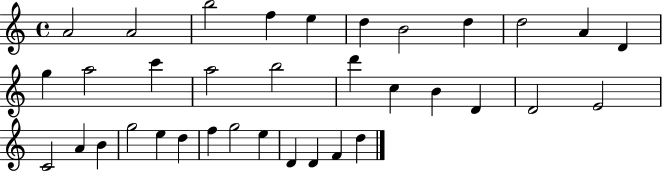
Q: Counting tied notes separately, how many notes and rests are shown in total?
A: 35